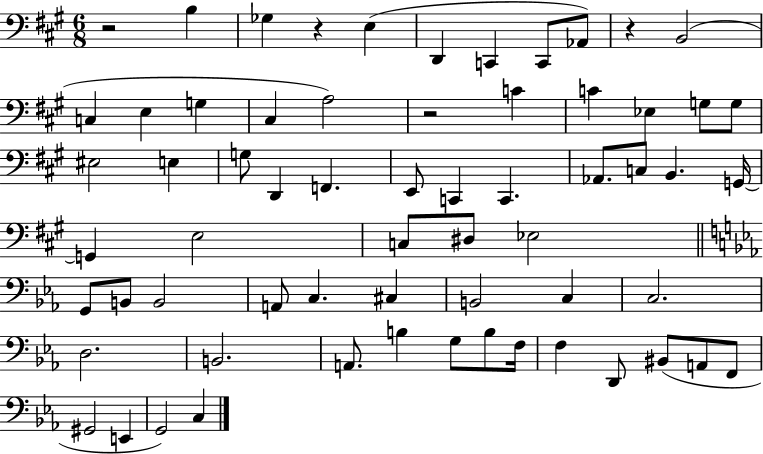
X:1
T:
M:6/8
L:1/8
K:A clef=bass
z4 B,2 | _G,2 z2 (E,2 | D,,2 =C,,2 =C,, _A,,) | z2 (B,,4 |
=C,2 E,2 =G,2 | C,2 A,4) | z4 =C2 | =C2 _E,2 =G, =G, |
^E,4 =E,2 | =G, D,,2 =F,,3 | E,, =C,,2 =C,,3 | _A,,3/2 =C, B,,3 =G,,/2- |
=G,,2 E,4 | =C, ^D, _E,4 ||
K:Eb clef=bass
G,, =B,, =B,,4 | =A,, C,3 ^C,2 | =B,,4 C,2 | C,6 |
D,6 | =B,,6 | =A,,3/2 =B,2 G, =B, F,/2 | F,2 D,, (^B,, =A,, F,, |
^G,,4 =E,,2 | G,,4) C,2 |]